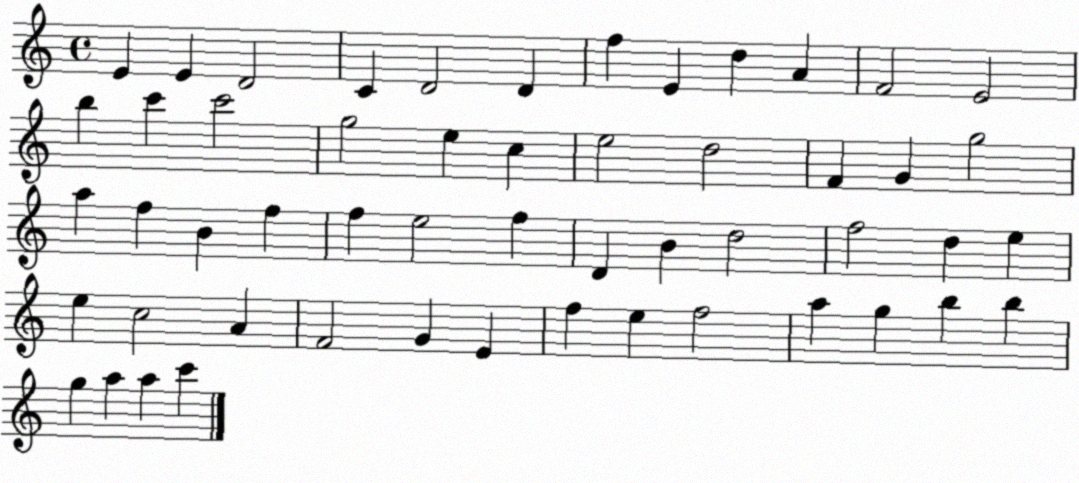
X:1
T:
M:C
L:1/8
K:C
E2 E2 D4 | C2 D4 D2 | f2 E2 d2 A2 | F4 E4 |
b2 c'2 c'4 | g4 e2 c2 | e4 d4 | F2 G2 g4 |
a2 f2 B2 f2 | f2 e4 f2 | D2 B2 d4 | f4 d2 e2 |
e2 c4 A2 | F4 G2 E2 | f2 e2 f4 | a2 g2 b2 b2 |
g2 a2 a2 c'2 |]